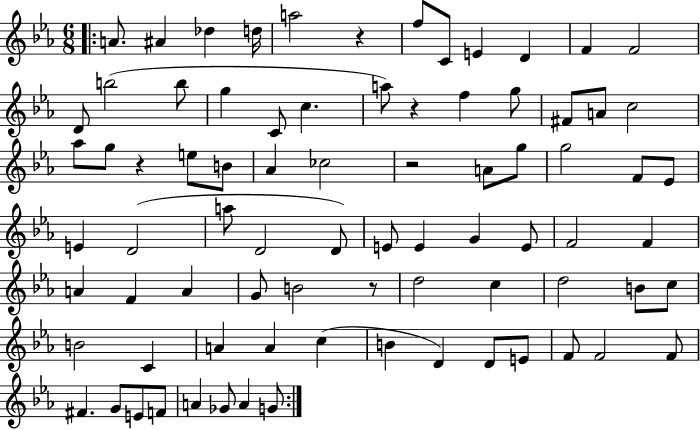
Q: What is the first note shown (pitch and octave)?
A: A4